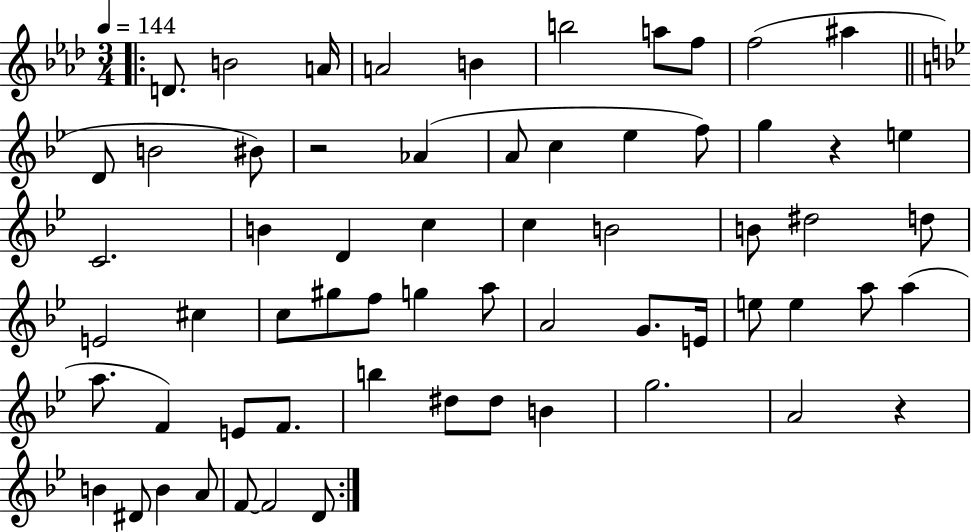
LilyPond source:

{
  \clef treble
  \numericTimeSignature
  \time 3/4
  \key aes \major
  \tempo 4 = 144
  \repeat volta 2 { \bar ".|:" d'8. b'2 a'16 | a'2 b'4 | b''2 a''8 f''8 | f''2( ais''4 | \break \bar "||" \break \key bes \major d'8 b'2 bis'8) | r2 aes'4( | a'8 c''4 ees''4 f''8) | g''4 r4 e''4 | \break c'2. | b'4 d'4 c''4 | c''4 b'2 | b'8 dis''2 d''8 | \break e'2 cis''4 | c''8 gis''8 f''8 g''4 a''8 | a'2 g'8. e'16 | e''8 e''4 a''8 a''4( | \break a''8. f'4) e'8 f'8. | b''4 dis''8 dis''8 b'4 | g''2. | a'2 r4 | \break b'4 dis'8 b'4 a'8 | f'8~ f'2 d'8 | }
}